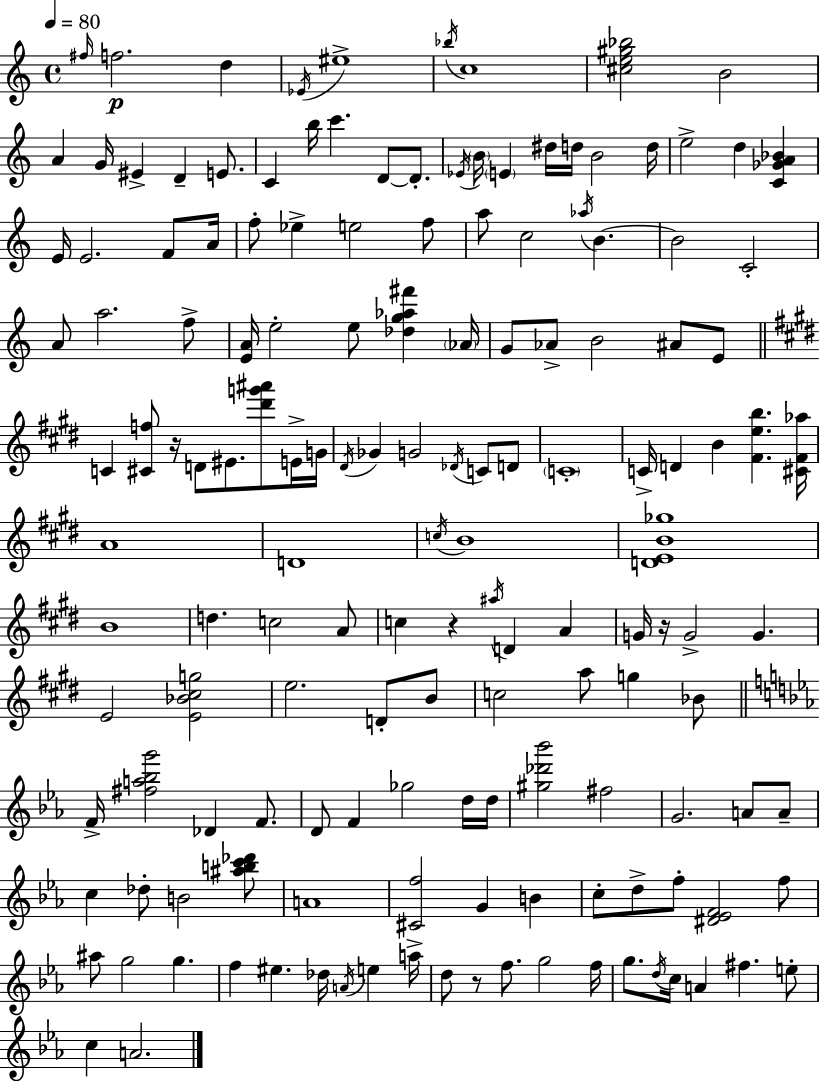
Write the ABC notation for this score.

X:1
T:
M:C
L:1/8
Q:1/4=80
K:C
{^f/2} !p!=f6 d2 | {/_E/2} !accent!^e8 | {/_b/2} c8 | [^ce^g_b]4 =B4 |
A2 G/2 !accent!^E2 !tenuto!D2 =E3/2 | C2 b/2 c'3 D- .D3/2 | {/_E/2} B/2 =E2 ^d/2 =d/2 B4 =d/2 | !accent!e4 d2 [C_GA_B]2 |
E/2 E6 F A/2 | .f !accent!_e2 =e4 f | a c4 {/_a/2} B3- | B4 .C4 |
A a6 !accent!f | [EA]/2 .e4 e [_dg_a^f']2 _A/2 | G !accent!_A B4 ^A E ||
K:E
=C2 [^C=f] z/2 =D ^E3/2 [^d'=g'^a'] !accent!=E/2 =G/2 | {/D/2} _G2 =G4 {/_D/2} =C =D | .=C8 | !accent!=C/2 =D2 B2 [Feb]3 [^CF_a]/2 |
A8 | =D8 | {/=c/2} B8 | [=DEB_g]8 |
B8 | =d3 =c4 A | =c2 z2 {/^a/2} =D2 =A2 | =G/2 z/2 !accent!=G4 =G3 |
E4 [E_Bc=g]4 | e6 .=D B | =c4 a =g2 _B ||
K:Eb
!accent!F/2 [^f=abg']4 _D2 =F3/2 | D F2 _g4 d/2 d/2 | [^g_d'b']4 ^f4 | G6 =A !tenuto!=A |
c2 ._d =B4 [^a=bc'_d'] | =A8 | [^Cf]4 G2 =B2 | .c !accent!d .f [^DEF]4 f |
^a g4 g3 | f2 ^e3 _d/2 {/=A/2} =e2 !accent!=a/2 | d z f3/2 g4 f/2 | g3/2 {/d/2} c/2 =A2 ^f3 .=e |
c2 =A6 |]